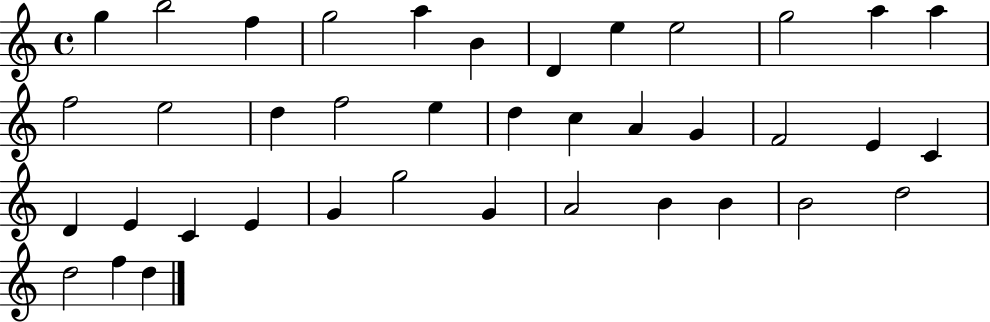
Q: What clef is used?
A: treble